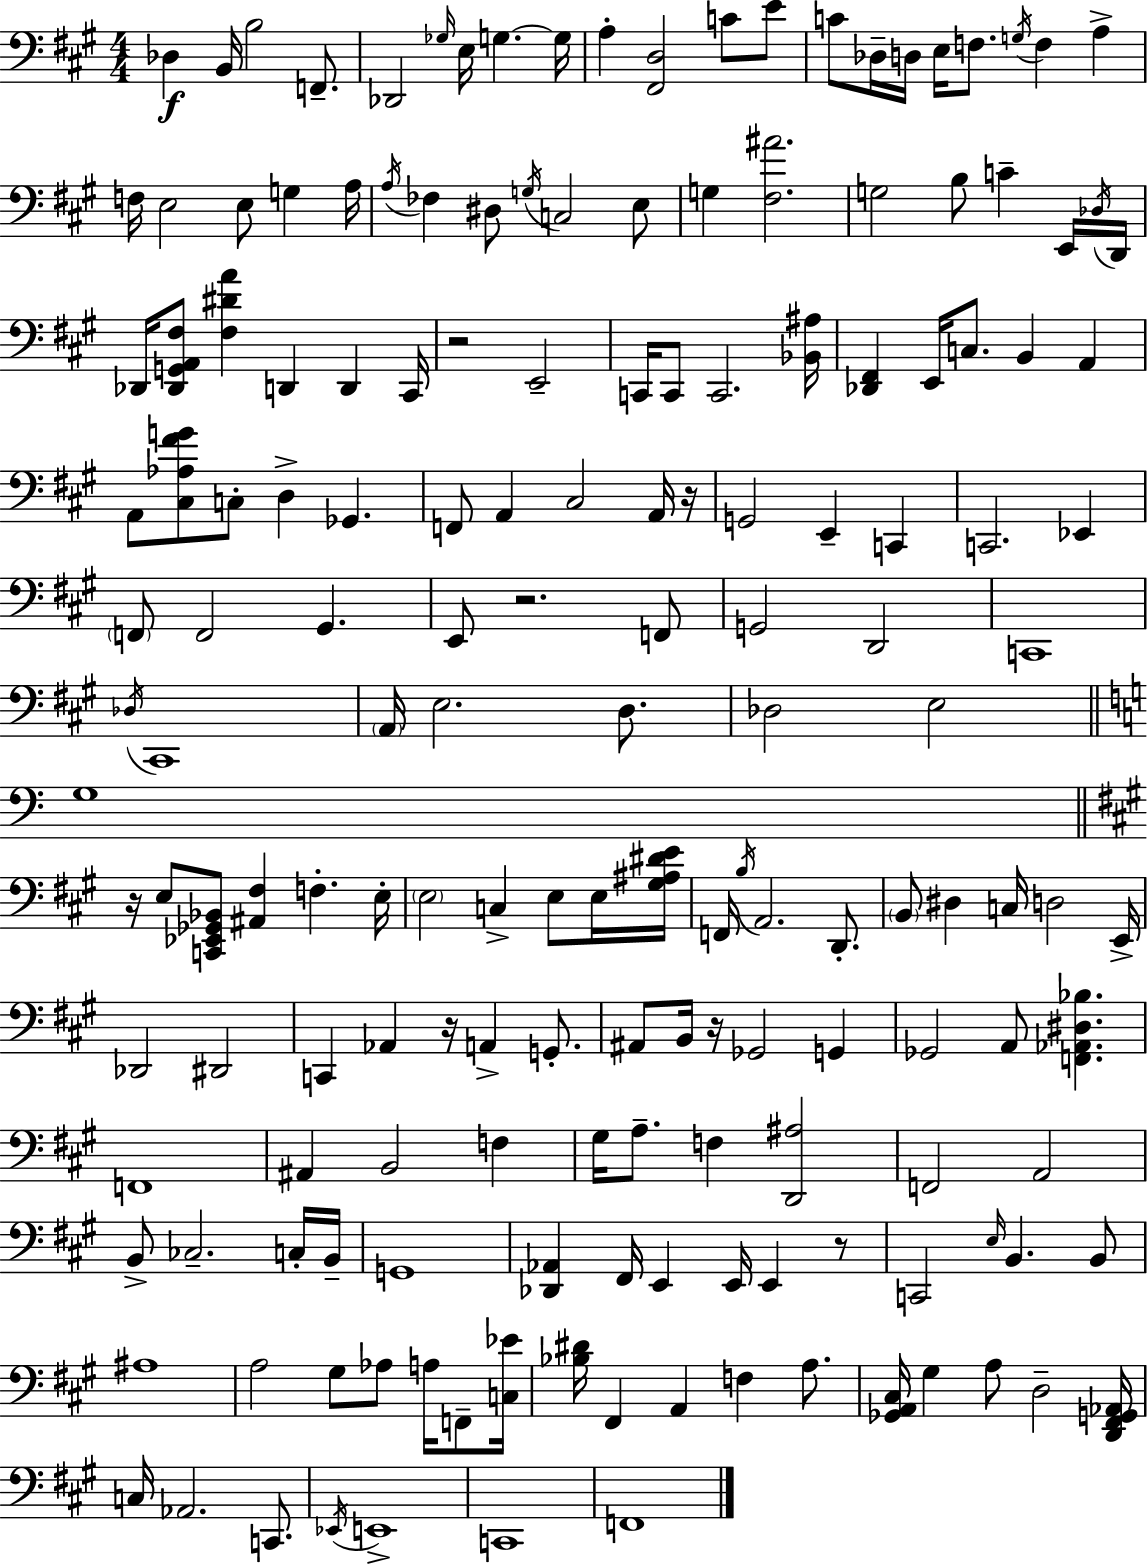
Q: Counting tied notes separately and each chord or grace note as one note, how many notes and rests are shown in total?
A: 173